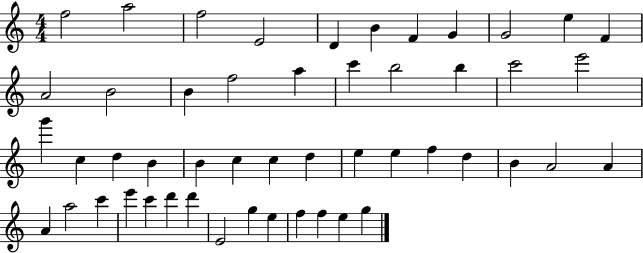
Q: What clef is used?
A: treble